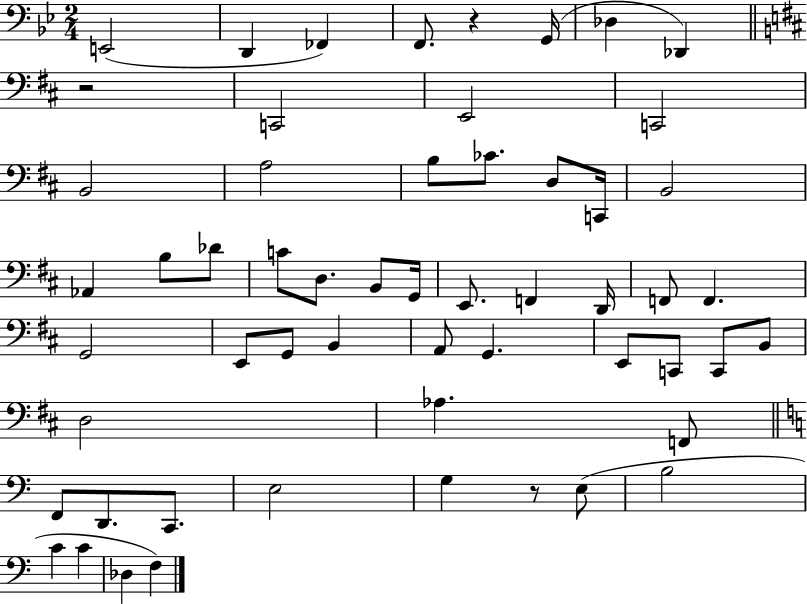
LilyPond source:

{
  \clef bass
  \numericTimeSignature
  \time 2/4
  \key bes \major
  e,2( | d,4 fes,4) | f,8. r4 g,16( | des4 des,4) | \break \bar "||" \break \key b \minor r2 | c,2 | e,2 | c,2 | \break b,2 | a2 | b8 ces'8. d8 c,16 | b,2 | \break aes,4 b8 des'8 | c'8 d8. b,8 g,16 | e,8. f,4 d,16 | f,8 f,4. | \break g,2 | e,8 g,8 b,4 | a,8 g,4. | e,8 c,8 c,8 b,8 | \break d2 | aes4. f,8 | \bar "||" \break \key a \minor f,8 d,8. c,8. | e2 | g4 r8 e8( | b2 | \break c'4 c'4 | des4 f4) | \bar "|."
}